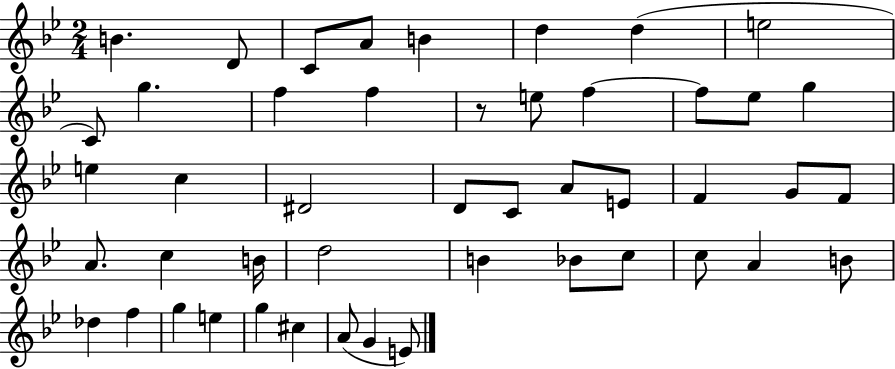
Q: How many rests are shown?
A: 1